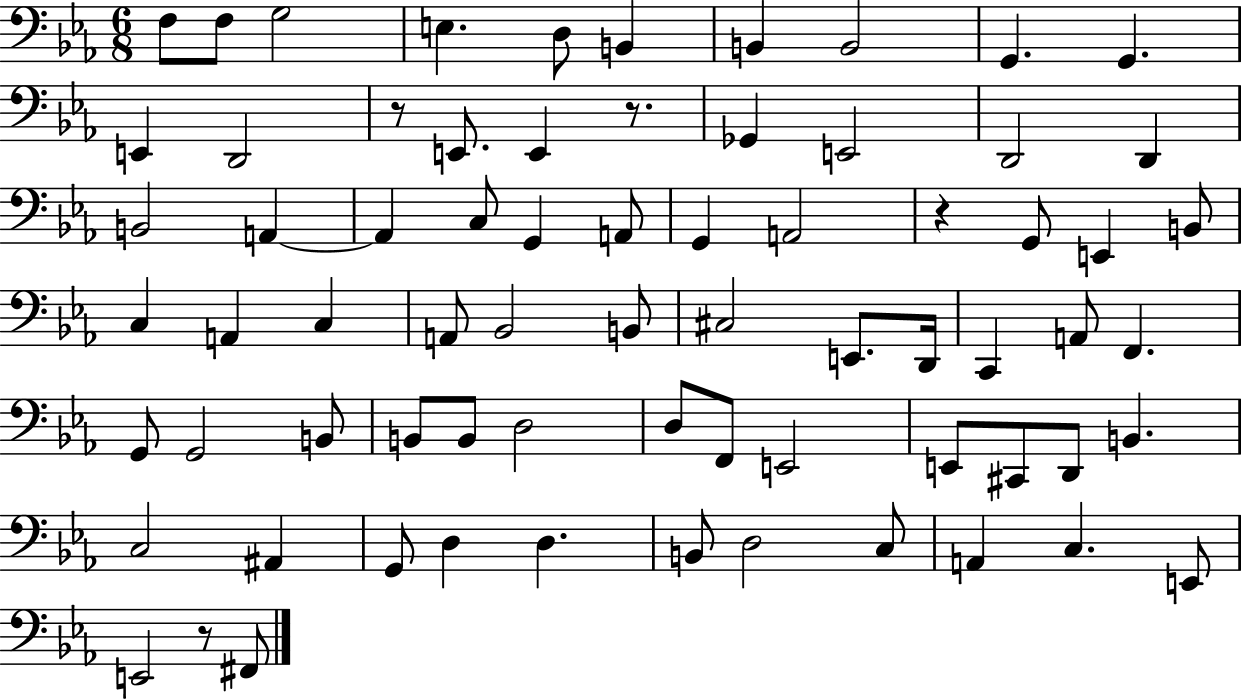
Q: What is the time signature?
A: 6/8